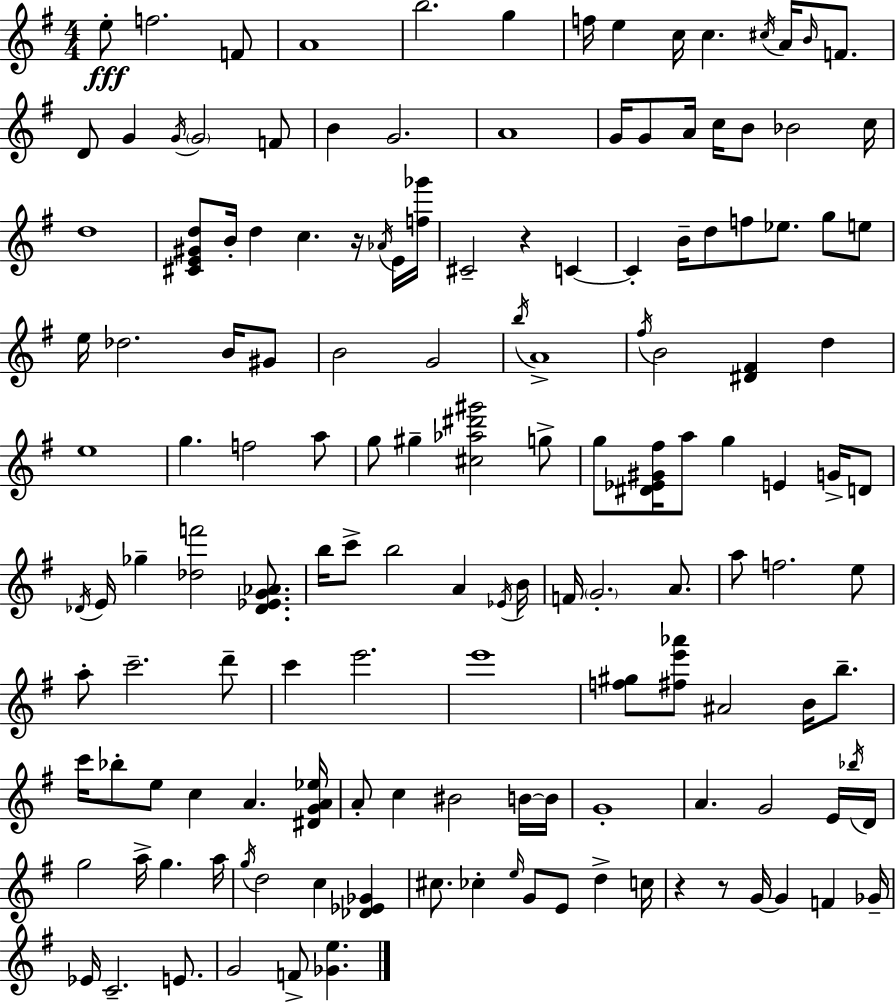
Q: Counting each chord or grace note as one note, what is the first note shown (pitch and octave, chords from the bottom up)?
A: E5